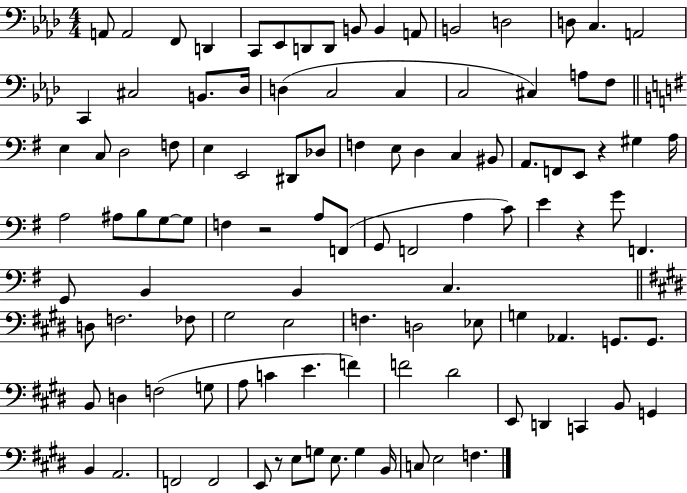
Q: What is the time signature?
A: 4/4